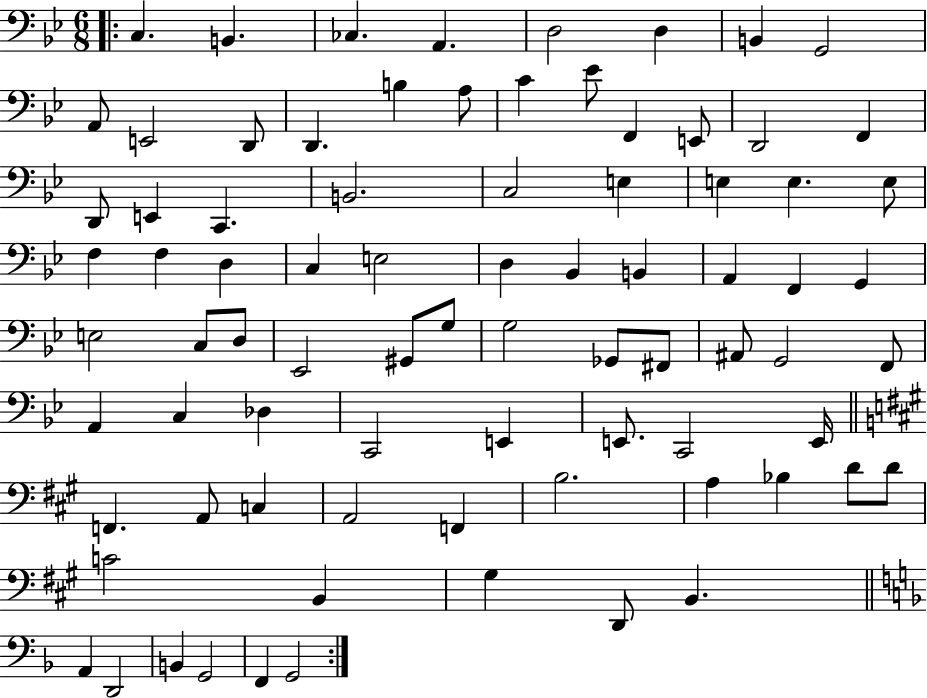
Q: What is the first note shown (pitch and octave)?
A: C3